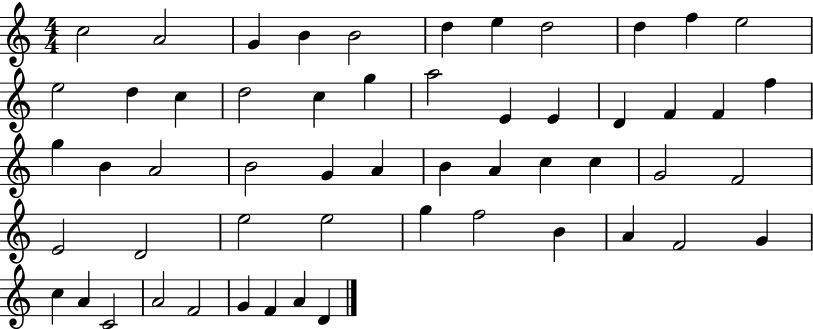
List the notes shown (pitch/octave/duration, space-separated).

C5/h A4/h G4/q B4/q B4/h D5/q E5/q D5/h D5/q F5/q E5/h E5/h D5/q C5/q D5/h C5/q G5/q A5/h E4/q E4/q D4/q F4/q F4/q F5/q G5/q B4/q A4/h B4/h G4/q A4/q B4/q A4/q C5/q C5/q G4/h F4/h E4/h D4/h E5/h E5/h G5/q F5/h B4/q A4/q F4/h G4/q C5/q A4/q C4/h A4/h F4/h G4/q F4/q A4/q D4/q